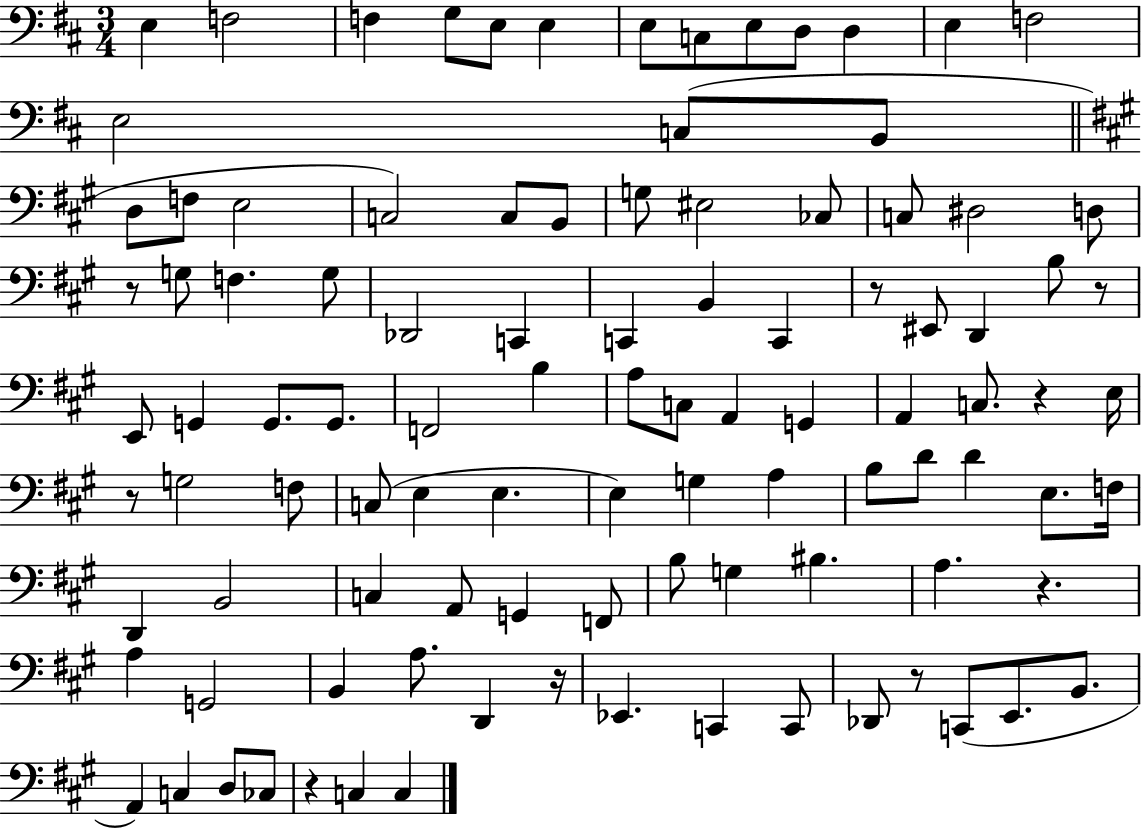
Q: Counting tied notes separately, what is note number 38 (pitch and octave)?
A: D2